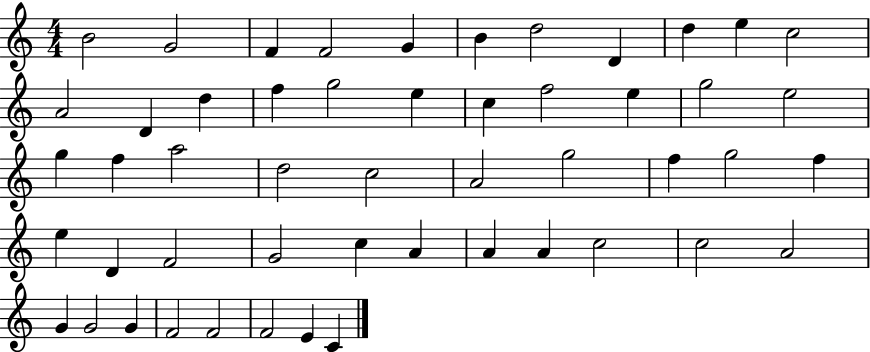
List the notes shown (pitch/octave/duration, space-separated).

B4/h G4/h F4/q F4/h G4/q B4/q D5/h D4/q D5/q E5/q C5/h A4/h D4/q D5/q F5/q G5/h E5/q C5/q F5/h E5/q G5/h E5/h G5/q F5/q A5/h D5/h C5/h A4/h G5/h F5/q G5/h F5/q E5/q D4/q F4/h G4/h C5/q A4/q A4/q A4/q C5/h C5/h A4/h G4/q G4/h G4/q F4/h F4/h F4/h E4/q C4/q